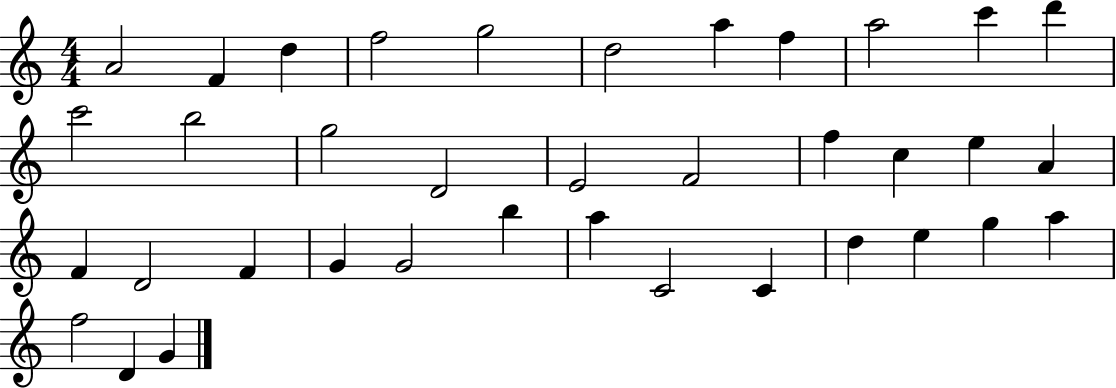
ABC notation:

X:1
T:
M:4/4
L:1/8
K:C
A4 F2 d2 | f4 g4 | d4 a2 f2 | a4 c'2 d'2 |
c'4 b4 | g4 D4 | E4 F4 | f2 c2 e2 A2 |
F2 D4 F2 | G2 G4 b2 | a2 C4 C2 | d2 e2 g2 a2 |
f4 D2 G2 |]